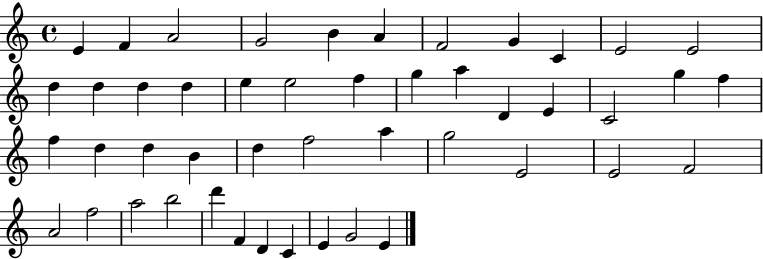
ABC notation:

X:1
T:
M:C
L:1/8
K:C
E2 F2 A4 | G4 B2 A2 | F4 G2 C2 | E4 E4 |
d2 d2 d2 d2 | e2 e4 f2 | g2 a2 D2 E2 | C4 g2 f2 |
f2 d2 d2 B2 | d2 f4 a2 | g4 E4 | E4 F4 |
A4 f4 | a4 b4 | d'2 F2 D2 C2 | E2 G4 E2 |]